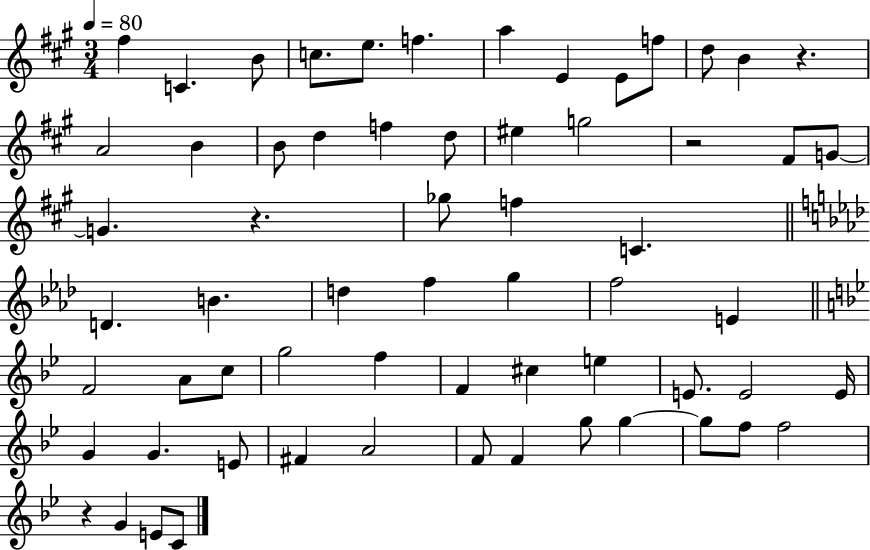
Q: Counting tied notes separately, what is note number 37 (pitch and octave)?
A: G5